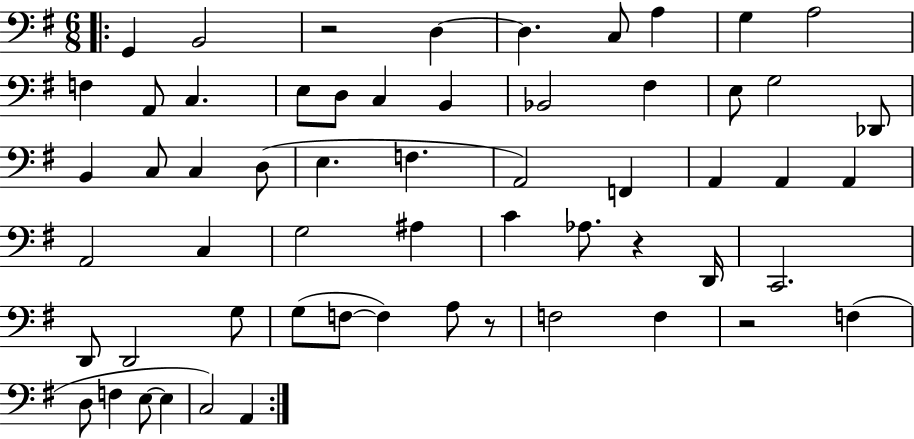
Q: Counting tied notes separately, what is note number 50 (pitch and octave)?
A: D3